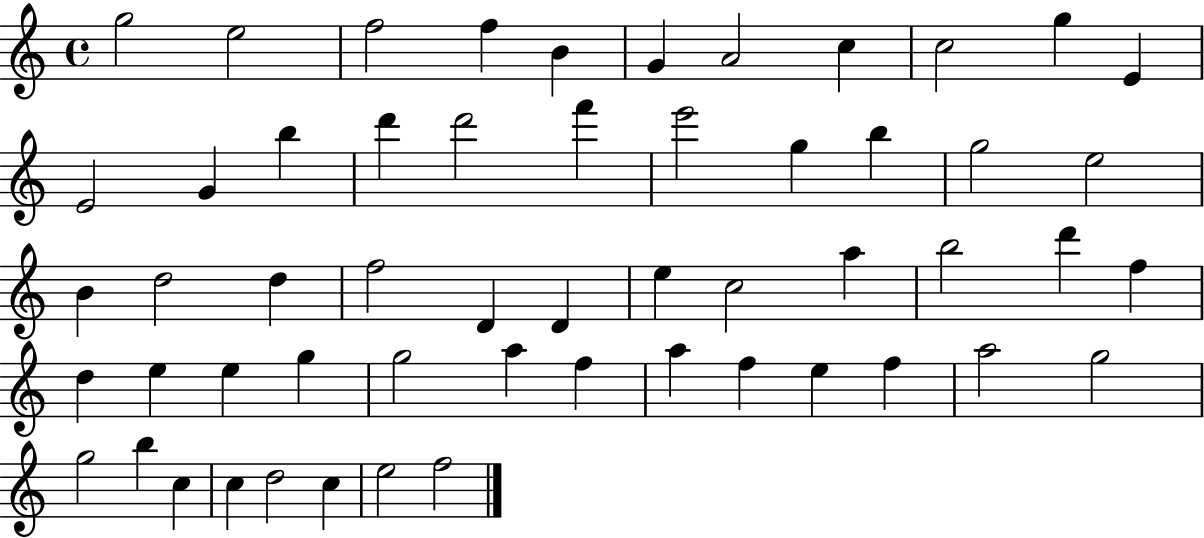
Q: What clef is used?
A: treble